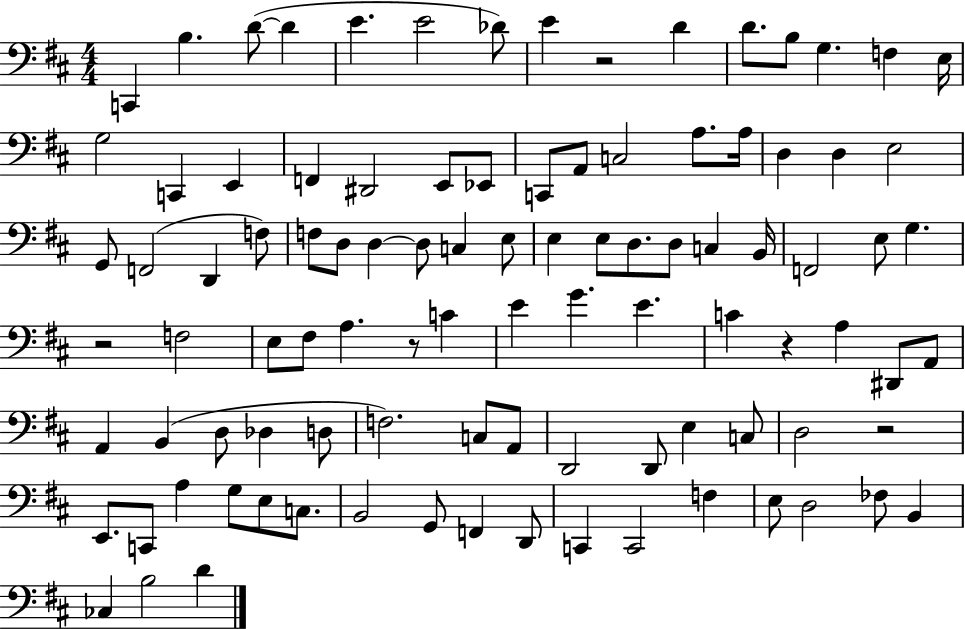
{
  \clef bass
  \numericTimeSignature
  \time 4/4
  \key d \major
  c,4 b4. d'8~( d'4 | e'4. e'2 des'8) | e'4 r2 d'4 | d'8. b8 g4. f4 e16 | \break g2 c,4 e,4 | f,4 dis,2 e,8 ees,8 | c,8 a,8 c2 a8. a16 | d4 d4 e2 | \break g,8 f,2( d,4 f8) | f8 d8 d4~ d8 c4 e8 | e4 e8 d8. d8 c4 b,16 | f,2 e8 g4. | \break r2 f2 | e8 fis8 a4. r8 c'4 | e'4 g'4. e'4. | c'4 r4 a4 dis,8 a,8 | \break a,4 b,4( d8 des4 d8 | f2.) c8 a,8 | d,2 d,8 e4 c8 | d2 r2 | \break e,8. c,8 a4 g8 e8 c8. | b,2 g,8 f,4 d,8 | c,4 c,2 f4 | e8 d2 fes8 b,4 | \break ces4 b2 d'4 | \bar "|."
}